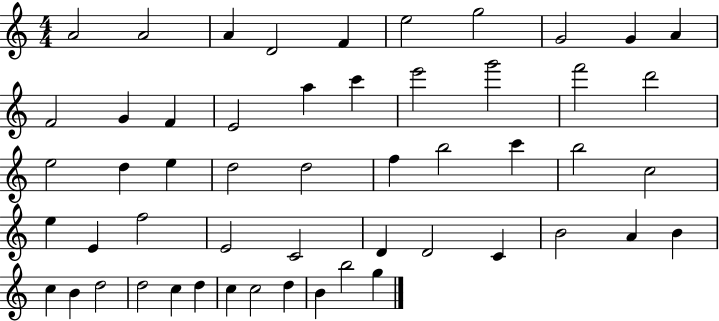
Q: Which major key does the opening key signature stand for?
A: C major